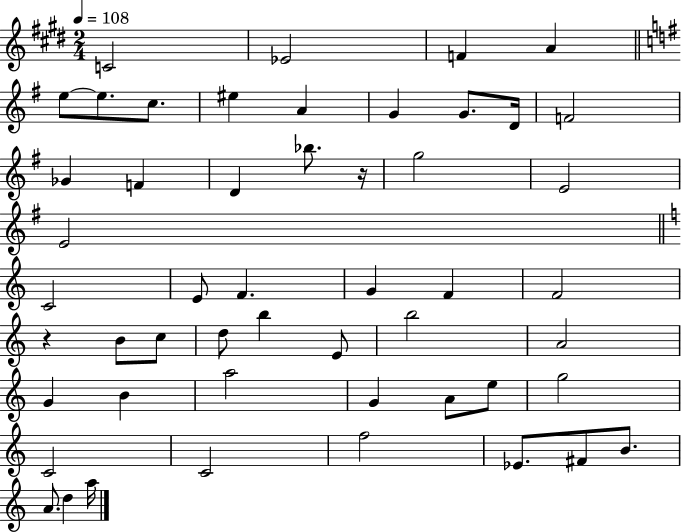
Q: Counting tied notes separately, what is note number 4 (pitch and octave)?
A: A4